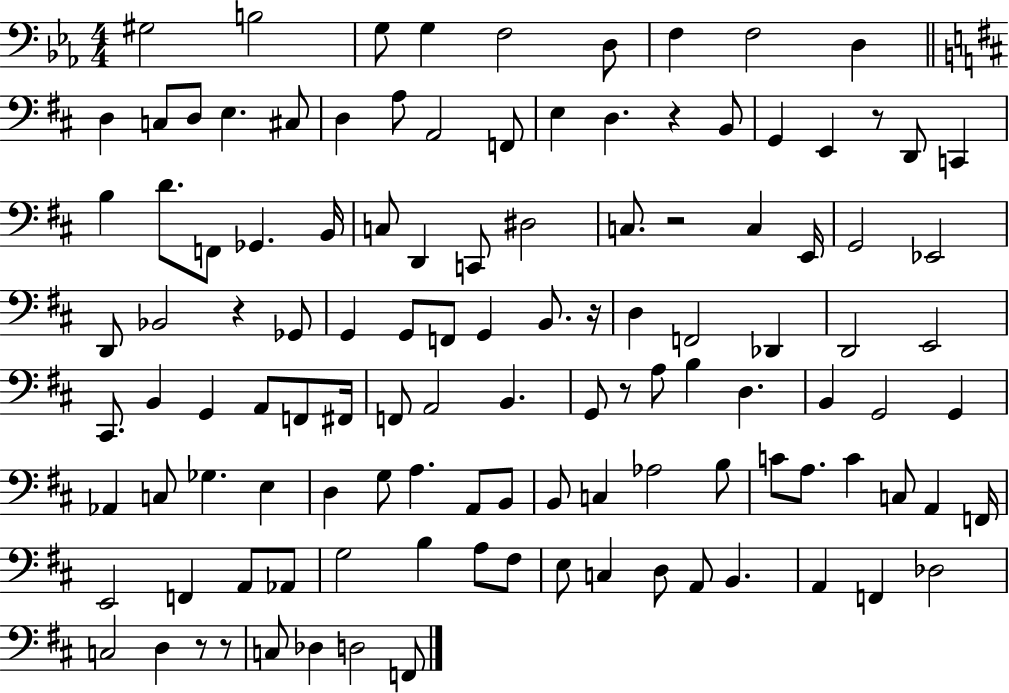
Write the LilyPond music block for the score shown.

{
  \clef bass
  \numericTimeSignature
  \time 4/4
  \key ees \major
  gis2 b2 | g8 g4 f2 d8 | f4 f2 d4 | \bar "||" \break \key d \major d4 c8 d8 e4. cis8 | d4 a8 a,2 f,8 | e4 d4. r4 b,8 | g,4 e,4 r8 d,8 c,4 | \break b4 d'8. f,8 ges,4. b,16 | c8 d,4 c,8 dis2 | c8. r2 c4 e,16 | g,2 ees,2 | \break d,8 bes,2 r4 ges,8 | g,4 g,8 f,8 g,4 b,8. r16 | d4 f,2 des,4 | d,2 e,2 | \break cis,8. b,4 g,4 a,8 f,8 fis,16 | f,8 a,2 b,4. | g,8 r8 a8 b4 d4. | b,4 g,2 g,4 | \break aes,4 c8 ges4. e4 | d4 g8 a4. a,8 b,8 | b,8 c4 aes2 b8 | c'8 a8. c'4 c8 a,4 f,16 | \break e,2 f,4 a,8 aes,8 | g2 b4 a8 fis8 | e8 c4 d8 a,8 b,4. | a,4 f,4 des2 | \break c2 d4 r8 r8 | c8 des4 d2 f,8 | \bar "|."
}